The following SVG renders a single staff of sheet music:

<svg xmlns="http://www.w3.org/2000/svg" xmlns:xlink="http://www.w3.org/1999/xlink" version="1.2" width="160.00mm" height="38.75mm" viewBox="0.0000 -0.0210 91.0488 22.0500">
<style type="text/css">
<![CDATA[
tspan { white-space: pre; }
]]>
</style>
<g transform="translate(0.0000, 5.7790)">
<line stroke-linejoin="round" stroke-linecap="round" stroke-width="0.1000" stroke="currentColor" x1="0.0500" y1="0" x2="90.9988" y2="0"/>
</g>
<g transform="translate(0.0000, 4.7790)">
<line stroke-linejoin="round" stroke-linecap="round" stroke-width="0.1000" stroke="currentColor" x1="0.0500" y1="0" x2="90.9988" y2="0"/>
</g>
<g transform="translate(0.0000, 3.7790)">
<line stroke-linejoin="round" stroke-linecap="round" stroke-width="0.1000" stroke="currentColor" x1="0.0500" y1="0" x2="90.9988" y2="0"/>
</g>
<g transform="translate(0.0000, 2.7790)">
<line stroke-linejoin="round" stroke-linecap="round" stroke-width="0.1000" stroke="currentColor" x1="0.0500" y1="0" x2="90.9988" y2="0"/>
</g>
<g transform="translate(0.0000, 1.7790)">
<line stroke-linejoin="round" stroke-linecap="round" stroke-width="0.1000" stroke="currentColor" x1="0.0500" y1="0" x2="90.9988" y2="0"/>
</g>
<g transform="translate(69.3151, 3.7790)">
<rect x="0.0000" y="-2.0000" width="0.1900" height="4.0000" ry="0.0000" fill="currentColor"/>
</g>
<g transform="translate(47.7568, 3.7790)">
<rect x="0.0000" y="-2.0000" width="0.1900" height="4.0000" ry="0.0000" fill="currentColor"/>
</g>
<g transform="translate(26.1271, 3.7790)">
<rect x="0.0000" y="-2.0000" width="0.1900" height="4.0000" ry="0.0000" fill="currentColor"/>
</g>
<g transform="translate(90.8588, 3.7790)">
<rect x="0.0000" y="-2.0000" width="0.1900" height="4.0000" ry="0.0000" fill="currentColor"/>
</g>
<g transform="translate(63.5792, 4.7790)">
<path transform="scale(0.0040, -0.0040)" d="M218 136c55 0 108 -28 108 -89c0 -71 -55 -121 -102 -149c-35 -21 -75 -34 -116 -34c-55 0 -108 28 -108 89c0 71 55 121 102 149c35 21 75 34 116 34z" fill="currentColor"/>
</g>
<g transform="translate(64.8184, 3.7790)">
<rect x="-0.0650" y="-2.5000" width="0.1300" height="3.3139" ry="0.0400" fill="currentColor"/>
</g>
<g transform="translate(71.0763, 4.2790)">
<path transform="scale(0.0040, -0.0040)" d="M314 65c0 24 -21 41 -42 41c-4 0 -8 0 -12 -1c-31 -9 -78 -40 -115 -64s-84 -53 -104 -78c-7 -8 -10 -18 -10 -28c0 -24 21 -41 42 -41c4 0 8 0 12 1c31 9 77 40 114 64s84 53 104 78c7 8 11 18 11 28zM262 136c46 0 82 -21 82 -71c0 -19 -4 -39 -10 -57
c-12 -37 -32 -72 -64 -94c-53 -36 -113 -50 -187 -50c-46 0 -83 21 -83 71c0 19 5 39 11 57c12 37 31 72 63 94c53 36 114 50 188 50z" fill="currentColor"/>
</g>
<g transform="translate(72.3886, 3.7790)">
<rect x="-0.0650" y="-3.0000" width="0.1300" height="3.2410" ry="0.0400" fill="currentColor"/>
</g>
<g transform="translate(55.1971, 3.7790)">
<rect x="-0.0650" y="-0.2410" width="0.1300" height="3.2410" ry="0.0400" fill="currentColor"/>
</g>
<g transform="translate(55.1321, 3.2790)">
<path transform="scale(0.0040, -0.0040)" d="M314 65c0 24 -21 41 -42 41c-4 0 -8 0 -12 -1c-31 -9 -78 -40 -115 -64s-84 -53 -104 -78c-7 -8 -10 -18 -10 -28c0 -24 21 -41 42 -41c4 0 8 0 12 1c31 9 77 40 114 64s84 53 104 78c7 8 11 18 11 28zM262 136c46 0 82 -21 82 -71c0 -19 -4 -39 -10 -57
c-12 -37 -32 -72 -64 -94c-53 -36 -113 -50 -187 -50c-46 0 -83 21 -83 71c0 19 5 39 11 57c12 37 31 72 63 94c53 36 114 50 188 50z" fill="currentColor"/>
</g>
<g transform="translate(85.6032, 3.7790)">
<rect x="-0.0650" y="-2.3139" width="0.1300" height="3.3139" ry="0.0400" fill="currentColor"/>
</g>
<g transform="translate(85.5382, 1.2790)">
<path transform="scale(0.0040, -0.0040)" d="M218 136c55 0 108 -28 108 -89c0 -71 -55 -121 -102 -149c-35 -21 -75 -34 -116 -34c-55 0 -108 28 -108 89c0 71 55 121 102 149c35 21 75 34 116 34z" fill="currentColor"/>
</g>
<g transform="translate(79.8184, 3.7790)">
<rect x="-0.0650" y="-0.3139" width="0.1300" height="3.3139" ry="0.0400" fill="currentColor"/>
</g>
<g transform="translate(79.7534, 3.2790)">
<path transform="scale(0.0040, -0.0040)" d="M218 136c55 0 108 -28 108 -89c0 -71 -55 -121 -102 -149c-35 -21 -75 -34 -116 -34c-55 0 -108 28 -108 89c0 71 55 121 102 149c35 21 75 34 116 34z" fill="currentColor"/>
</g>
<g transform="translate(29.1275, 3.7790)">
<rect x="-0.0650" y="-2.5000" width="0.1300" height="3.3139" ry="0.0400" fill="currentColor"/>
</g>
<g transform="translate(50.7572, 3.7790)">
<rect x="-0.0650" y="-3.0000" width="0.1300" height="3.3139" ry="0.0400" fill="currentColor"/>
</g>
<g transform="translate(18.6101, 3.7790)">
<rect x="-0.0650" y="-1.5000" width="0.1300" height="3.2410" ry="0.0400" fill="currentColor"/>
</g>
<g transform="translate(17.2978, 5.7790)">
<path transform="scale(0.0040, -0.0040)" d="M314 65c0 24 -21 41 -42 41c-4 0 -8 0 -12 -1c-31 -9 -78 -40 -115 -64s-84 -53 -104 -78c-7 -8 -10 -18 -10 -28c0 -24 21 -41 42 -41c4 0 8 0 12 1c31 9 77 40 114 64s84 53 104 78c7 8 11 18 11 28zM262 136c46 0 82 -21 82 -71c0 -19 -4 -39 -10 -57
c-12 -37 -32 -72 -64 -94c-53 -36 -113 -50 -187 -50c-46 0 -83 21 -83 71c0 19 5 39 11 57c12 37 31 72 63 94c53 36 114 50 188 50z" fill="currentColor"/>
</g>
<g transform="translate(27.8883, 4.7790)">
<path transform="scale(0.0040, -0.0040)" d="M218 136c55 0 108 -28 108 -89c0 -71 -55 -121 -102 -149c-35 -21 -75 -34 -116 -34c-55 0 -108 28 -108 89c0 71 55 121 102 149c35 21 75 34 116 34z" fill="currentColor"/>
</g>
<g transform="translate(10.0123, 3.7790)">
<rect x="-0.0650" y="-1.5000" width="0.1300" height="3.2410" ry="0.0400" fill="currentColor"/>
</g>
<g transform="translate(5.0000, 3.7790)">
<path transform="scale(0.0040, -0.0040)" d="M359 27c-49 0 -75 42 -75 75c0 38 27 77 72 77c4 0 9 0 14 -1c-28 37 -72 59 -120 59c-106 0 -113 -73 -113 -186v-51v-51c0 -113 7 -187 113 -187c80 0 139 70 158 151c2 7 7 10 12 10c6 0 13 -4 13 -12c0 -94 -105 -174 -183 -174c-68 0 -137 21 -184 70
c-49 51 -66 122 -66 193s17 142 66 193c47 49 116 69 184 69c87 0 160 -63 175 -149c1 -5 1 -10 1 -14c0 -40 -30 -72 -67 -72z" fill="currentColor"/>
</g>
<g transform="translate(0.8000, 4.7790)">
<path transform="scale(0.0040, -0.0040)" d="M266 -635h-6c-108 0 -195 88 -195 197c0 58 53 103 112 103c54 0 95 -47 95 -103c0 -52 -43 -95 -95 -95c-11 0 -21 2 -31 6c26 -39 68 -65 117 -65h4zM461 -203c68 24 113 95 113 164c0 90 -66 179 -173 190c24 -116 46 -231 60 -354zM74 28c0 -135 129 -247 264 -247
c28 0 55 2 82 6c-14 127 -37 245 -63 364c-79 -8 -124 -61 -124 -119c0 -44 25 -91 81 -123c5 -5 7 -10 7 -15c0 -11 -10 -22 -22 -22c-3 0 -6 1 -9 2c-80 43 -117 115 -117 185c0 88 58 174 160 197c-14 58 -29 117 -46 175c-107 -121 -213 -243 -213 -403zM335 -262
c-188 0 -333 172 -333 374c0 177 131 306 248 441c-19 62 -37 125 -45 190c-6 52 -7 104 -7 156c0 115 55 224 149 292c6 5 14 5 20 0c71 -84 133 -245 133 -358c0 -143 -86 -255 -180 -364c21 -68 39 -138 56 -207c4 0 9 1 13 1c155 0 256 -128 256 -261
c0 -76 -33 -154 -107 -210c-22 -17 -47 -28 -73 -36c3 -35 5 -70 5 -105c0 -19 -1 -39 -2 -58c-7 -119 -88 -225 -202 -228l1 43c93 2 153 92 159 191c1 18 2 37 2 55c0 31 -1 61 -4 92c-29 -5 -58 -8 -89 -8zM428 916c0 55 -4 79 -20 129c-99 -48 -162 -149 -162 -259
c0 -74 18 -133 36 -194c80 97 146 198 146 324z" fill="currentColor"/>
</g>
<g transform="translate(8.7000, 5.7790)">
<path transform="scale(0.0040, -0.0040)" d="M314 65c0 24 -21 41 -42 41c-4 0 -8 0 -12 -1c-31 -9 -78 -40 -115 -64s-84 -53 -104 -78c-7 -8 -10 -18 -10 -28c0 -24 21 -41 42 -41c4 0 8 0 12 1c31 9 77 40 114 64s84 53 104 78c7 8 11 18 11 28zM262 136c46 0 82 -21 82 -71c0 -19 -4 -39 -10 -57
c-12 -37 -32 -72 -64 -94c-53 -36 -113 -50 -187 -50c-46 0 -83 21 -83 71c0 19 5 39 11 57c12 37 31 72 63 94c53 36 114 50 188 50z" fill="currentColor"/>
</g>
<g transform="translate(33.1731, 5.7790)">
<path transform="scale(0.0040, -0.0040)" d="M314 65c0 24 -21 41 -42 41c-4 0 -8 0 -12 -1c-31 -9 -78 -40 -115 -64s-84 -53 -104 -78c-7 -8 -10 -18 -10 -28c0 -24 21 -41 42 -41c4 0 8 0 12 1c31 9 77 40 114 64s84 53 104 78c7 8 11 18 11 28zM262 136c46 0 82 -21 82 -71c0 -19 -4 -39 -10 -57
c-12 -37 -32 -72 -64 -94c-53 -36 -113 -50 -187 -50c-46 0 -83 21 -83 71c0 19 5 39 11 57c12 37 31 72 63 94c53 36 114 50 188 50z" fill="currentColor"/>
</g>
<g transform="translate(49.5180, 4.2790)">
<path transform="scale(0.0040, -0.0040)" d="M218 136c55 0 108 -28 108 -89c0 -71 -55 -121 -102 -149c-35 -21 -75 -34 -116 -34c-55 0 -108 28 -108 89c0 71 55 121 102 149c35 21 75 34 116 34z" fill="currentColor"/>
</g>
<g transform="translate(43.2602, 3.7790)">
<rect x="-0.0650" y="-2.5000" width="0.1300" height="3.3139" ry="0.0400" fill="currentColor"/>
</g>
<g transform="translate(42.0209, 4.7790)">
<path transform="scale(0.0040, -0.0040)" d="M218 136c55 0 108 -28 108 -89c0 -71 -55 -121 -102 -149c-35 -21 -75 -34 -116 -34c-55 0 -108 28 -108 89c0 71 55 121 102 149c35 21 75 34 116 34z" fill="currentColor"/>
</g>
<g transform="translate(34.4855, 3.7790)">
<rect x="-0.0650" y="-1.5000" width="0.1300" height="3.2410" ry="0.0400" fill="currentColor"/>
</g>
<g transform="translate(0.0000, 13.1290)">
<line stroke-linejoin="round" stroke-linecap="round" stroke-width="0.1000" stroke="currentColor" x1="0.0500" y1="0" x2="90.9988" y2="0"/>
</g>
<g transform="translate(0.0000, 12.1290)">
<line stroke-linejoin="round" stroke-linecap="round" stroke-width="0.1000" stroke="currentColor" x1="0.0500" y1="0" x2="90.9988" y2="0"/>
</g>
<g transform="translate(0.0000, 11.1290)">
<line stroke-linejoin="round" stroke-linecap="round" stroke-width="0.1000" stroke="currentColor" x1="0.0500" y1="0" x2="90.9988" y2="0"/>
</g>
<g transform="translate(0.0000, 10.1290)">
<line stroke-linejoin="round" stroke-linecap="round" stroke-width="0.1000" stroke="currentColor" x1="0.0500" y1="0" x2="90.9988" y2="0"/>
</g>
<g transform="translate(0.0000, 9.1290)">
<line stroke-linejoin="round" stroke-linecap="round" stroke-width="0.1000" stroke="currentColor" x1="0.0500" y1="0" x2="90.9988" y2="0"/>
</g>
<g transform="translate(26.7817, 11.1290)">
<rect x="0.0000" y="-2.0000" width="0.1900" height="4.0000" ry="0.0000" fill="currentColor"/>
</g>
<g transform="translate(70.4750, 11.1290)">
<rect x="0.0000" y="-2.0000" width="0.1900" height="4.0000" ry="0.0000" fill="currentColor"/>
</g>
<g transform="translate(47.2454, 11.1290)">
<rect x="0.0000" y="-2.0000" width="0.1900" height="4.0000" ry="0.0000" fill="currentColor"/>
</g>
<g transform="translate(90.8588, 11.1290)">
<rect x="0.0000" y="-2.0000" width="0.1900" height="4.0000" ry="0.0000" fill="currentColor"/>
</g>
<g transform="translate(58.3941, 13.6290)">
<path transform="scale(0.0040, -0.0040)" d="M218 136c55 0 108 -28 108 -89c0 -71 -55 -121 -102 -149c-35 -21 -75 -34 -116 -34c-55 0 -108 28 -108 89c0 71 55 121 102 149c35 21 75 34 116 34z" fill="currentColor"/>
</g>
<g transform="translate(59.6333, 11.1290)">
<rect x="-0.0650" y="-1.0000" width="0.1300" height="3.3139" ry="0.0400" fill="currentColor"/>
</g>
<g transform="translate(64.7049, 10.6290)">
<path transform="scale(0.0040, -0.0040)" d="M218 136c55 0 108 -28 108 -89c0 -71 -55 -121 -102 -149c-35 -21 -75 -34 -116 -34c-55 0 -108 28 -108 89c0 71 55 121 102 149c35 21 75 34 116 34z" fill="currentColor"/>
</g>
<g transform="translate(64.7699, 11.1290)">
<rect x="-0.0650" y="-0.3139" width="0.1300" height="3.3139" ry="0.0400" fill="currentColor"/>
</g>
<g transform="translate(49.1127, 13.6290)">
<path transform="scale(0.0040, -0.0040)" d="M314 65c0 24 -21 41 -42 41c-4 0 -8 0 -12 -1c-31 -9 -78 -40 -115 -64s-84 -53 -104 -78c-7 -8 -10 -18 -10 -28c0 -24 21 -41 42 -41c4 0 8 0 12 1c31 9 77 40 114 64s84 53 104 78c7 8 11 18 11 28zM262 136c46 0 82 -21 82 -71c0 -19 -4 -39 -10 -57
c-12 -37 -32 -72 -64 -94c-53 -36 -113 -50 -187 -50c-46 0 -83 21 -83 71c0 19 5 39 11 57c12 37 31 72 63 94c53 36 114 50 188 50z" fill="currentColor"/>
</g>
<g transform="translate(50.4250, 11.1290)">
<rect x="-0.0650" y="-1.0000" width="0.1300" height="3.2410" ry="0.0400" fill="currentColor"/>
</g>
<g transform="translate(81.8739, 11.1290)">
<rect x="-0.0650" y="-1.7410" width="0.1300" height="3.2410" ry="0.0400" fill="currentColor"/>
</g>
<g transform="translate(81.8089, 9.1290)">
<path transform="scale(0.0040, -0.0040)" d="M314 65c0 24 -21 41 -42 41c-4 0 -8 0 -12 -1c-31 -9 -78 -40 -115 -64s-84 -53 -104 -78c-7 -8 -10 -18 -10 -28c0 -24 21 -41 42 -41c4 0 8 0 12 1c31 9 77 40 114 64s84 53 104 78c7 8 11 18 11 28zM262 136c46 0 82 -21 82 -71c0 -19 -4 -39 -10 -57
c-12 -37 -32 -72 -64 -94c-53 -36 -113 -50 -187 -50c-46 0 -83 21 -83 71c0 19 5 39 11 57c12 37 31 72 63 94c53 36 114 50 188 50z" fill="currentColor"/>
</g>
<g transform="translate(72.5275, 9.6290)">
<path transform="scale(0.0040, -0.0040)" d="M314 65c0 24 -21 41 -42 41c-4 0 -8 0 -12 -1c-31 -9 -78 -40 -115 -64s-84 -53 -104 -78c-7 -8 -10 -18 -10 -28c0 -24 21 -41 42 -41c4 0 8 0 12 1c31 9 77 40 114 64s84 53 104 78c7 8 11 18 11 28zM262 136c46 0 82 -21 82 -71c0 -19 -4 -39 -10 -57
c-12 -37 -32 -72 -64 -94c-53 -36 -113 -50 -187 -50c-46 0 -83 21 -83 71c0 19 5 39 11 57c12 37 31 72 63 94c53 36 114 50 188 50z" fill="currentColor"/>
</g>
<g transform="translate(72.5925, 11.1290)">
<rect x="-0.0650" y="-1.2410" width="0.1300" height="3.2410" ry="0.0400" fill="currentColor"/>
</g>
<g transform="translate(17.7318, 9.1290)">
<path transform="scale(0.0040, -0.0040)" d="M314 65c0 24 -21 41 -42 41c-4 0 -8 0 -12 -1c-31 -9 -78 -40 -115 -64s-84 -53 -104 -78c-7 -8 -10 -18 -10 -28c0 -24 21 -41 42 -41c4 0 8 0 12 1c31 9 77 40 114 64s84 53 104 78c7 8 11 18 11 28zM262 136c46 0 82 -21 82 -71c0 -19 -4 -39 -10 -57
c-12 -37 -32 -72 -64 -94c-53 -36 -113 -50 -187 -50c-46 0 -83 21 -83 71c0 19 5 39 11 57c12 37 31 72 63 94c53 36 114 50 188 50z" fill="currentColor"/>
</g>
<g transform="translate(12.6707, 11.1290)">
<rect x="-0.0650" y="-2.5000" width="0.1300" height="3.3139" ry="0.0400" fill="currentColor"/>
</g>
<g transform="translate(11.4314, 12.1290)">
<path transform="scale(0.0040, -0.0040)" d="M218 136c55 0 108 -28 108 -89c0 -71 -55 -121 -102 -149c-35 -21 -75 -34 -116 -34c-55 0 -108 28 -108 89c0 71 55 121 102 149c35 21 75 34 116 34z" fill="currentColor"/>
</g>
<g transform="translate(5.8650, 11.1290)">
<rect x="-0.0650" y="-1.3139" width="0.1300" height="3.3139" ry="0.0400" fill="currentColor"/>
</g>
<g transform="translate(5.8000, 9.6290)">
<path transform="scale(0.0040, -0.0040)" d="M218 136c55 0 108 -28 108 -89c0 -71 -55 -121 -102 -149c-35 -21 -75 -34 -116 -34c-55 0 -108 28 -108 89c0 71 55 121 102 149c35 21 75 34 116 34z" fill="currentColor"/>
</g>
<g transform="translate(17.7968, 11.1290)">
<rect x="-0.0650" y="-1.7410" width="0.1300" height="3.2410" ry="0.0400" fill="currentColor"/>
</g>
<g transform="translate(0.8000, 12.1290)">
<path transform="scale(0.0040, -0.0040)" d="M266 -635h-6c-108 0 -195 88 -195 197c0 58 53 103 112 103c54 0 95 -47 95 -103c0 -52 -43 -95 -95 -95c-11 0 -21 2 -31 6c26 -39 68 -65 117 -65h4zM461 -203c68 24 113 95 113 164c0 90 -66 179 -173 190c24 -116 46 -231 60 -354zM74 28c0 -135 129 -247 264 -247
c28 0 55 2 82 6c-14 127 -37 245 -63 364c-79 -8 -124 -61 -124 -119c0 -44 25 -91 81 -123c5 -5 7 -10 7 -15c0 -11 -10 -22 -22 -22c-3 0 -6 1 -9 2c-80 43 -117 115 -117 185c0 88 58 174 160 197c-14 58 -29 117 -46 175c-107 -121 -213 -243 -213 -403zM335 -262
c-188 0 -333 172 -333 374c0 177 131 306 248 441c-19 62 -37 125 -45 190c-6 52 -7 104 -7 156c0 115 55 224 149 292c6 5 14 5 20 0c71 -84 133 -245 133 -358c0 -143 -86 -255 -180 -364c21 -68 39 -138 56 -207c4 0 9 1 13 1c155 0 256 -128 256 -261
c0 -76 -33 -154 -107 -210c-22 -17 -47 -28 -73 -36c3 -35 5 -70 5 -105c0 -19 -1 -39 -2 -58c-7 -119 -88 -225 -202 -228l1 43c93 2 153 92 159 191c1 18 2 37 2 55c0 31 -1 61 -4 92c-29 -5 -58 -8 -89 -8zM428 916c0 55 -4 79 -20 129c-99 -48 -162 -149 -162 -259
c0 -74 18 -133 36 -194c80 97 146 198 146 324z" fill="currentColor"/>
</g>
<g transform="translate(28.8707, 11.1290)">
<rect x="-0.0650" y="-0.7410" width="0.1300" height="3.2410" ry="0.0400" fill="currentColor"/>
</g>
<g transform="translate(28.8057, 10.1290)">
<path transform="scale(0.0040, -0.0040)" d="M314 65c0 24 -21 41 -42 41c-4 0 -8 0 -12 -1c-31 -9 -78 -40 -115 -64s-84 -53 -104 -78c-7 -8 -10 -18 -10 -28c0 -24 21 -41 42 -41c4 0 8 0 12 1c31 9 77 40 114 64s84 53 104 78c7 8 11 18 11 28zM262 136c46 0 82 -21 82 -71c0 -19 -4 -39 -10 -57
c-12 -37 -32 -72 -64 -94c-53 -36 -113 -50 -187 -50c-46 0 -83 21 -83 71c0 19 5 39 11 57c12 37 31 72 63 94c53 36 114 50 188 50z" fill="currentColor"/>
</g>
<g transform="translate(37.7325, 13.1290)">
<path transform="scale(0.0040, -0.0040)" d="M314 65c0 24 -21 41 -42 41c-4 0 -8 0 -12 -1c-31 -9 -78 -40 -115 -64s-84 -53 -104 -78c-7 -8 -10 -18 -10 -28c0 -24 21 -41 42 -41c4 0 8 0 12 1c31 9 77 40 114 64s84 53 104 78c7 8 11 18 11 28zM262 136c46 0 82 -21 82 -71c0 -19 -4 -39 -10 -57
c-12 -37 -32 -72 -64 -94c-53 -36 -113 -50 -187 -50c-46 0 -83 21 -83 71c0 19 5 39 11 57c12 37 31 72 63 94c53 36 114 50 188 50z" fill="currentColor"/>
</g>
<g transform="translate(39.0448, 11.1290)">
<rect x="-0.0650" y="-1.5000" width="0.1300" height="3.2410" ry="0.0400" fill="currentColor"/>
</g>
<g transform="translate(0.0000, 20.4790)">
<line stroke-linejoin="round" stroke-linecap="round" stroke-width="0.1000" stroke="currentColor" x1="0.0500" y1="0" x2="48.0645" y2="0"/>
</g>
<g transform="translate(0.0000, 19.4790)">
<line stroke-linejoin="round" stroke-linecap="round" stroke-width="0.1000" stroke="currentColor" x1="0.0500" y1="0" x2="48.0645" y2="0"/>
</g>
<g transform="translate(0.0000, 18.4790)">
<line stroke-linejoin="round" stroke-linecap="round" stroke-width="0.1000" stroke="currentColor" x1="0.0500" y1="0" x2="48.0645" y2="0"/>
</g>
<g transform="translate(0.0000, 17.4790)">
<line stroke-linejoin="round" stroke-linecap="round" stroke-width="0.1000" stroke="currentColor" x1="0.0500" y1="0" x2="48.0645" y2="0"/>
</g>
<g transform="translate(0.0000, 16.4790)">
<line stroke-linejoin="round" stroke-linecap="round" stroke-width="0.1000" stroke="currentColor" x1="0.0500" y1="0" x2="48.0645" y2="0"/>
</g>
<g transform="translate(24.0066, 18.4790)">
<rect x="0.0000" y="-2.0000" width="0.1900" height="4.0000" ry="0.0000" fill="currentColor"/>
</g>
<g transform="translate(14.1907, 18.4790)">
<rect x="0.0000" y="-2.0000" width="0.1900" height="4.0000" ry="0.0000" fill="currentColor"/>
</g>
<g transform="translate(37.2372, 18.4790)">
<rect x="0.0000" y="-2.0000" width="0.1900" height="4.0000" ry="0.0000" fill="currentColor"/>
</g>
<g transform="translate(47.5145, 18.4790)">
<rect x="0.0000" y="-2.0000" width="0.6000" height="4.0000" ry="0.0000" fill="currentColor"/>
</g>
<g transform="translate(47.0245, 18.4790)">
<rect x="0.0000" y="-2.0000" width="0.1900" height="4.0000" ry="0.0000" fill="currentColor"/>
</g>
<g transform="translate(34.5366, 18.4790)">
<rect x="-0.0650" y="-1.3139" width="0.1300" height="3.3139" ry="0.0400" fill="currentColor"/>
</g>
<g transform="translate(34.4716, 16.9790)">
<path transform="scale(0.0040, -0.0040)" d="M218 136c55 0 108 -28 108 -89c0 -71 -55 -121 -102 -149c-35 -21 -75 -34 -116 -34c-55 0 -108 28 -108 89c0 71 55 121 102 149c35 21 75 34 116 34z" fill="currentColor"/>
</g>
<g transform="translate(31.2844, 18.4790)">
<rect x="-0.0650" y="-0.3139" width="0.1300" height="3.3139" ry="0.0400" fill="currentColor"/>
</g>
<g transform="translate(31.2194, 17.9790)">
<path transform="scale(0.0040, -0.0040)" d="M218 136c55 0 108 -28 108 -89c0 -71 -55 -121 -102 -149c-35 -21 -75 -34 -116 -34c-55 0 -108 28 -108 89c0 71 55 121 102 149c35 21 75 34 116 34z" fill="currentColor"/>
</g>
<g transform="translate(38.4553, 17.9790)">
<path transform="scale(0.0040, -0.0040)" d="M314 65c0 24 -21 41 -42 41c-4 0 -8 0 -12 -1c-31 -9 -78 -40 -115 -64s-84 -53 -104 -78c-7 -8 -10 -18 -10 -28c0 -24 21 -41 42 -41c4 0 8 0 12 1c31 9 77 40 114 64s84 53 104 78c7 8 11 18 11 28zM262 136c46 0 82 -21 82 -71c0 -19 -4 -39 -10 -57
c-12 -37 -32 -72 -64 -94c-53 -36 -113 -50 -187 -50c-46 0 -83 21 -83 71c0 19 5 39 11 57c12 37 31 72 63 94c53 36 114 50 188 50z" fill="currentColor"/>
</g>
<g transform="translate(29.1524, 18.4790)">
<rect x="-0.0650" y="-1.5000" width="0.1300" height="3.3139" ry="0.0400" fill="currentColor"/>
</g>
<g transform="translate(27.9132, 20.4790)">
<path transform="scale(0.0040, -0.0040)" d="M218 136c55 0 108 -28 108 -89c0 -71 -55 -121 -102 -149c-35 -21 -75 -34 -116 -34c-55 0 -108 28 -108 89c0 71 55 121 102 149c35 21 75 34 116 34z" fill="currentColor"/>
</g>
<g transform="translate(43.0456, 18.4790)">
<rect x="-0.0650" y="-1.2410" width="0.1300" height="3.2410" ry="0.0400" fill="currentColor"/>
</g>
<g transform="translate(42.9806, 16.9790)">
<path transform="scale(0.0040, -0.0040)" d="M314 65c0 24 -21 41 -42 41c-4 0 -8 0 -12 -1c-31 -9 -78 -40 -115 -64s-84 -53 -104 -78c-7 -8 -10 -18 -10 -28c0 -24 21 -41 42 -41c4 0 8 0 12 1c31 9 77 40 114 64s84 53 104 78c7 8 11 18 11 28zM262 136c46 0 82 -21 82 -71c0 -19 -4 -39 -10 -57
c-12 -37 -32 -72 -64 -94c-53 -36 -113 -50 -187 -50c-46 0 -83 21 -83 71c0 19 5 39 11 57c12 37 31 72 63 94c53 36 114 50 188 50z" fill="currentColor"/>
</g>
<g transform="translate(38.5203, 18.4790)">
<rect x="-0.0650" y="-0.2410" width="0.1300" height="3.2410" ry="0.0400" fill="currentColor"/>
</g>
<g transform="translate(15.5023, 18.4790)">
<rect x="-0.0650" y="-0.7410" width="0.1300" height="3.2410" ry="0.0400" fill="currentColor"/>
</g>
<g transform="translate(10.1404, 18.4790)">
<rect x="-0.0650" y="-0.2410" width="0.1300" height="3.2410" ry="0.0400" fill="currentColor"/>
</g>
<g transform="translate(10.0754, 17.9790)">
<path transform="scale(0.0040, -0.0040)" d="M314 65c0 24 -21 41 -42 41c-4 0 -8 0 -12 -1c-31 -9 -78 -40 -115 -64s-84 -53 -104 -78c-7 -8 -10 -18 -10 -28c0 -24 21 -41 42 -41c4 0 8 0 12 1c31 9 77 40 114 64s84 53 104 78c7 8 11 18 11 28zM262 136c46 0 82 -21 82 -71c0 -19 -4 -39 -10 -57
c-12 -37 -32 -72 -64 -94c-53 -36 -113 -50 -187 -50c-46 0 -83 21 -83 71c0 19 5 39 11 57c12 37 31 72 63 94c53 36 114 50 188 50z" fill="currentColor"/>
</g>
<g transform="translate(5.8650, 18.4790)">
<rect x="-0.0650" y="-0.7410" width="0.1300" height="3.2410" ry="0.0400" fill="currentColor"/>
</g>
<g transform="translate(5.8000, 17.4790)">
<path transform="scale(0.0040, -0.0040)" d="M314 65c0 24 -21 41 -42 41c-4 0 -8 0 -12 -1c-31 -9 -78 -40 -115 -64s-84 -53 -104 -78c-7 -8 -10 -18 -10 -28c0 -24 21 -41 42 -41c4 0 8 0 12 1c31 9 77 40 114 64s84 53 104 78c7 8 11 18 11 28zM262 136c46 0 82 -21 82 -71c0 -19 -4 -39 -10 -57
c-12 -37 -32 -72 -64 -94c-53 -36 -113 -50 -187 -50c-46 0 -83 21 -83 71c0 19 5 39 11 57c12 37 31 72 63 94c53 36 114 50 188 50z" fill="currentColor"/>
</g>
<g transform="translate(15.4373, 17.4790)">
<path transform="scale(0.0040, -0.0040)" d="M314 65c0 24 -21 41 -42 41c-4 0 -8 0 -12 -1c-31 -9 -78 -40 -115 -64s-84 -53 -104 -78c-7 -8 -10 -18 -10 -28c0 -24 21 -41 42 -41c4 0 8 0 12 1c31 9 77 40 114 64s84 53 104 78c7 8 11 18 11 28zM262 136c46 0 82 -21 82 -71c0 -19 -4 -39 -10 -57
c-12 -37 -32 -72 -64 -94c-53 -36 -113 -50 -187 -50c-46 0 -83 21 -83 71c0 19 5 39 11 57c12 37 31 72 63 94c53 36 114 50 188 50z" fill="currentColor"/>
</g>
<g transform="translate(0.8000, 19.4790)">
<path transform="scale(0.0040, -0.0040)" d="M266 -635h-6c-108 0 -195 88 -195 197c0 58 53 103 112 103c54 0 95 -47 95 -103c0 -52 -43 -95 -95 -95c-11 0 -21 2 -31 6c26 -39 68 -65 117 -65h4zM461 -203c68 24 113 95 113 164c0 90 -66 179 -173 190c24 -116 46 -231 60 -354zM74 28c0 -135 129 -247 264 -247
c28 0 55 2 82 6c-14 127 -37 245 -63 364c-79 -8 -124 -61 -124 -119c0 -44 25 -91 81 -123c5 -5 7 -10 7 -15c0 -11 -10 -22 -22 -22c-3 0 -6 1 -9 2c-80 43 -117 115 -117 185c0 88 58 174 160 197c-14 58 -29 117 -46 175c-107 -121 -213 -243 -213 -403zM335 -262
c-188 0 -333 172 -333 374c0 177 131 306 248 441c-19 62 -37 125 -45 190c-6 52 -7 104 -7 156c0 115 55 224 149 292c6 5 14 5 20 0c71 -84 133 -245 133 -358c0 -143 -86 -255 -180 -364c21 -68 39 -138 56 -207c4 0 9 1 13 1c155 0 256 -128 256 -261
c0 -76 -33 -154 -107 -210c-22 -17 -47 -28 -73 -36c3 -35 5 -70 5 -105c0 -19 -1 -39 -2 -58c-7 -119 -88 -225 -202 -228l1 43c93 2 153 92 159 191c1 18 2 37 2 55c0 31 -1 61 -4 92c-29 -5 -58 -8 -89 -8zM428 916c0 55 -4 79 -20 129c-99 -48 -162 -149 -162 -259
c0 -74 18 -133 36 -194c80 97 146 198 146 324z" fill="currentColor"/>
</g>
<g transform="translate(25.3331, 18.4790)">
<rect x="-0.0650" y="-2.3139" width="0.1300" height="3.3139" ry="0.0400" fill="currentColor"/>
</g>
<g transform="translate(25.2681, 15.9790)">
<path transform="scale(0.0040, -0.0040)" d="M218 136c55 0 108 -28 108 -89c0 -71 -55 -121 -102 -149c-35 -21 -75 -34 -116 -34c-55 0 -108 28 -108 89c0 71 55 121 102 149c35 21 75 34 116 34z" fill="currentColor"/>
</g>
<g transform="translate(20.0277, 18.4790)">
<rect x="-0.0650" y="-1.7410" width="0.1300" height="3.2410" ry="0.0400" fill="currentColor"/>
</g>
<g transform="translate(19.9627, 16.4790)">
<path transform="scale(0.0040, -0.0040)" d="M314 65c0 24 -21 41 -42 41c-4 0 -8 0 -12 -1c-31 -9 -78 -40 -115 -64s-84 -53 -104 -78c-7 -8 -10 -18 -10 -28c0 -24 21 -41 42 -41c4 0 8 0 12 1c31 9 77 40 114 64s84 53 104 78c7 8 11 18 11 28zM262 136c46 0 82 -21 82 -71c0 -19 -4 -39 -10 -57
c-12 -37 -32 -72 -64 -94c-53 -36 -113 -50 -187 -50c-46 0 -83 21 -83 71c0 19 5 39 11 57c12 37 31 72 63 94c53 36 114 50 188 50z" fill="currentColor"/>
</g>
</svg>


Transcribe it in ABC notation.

X:1
T:
M:C
L:1/8
K:C
E4 E4 | G2 E4 G2 | A2 c4 G2 | A4 c2 g2 |
e2 G2 f4 | d4 E4 | D4 D2 c2 | e4 f4 |
d4 c4 | d4 f4 | g2 E2 c2 e2 | c4 e4 |]